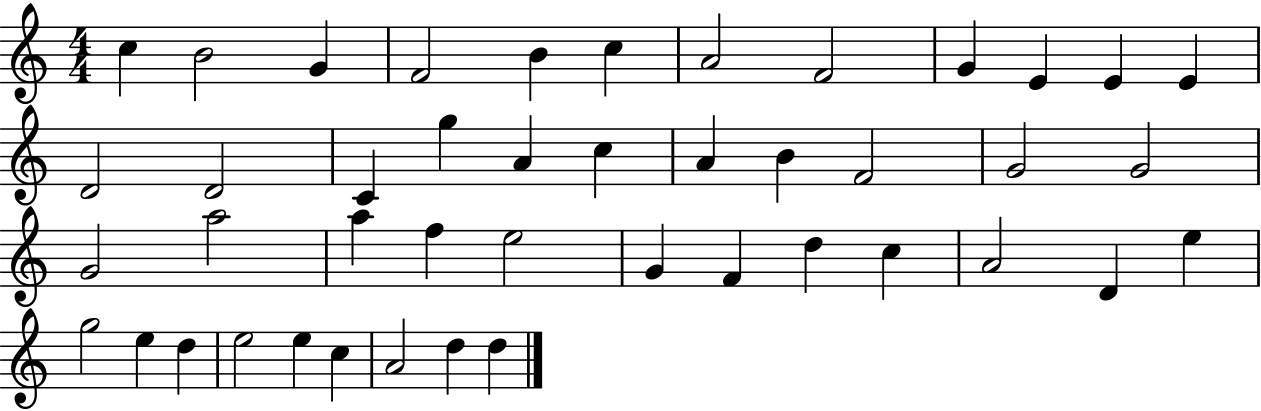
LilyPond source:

{
  \clef treble
  \numericTimeSignature
  \time 4/4
  \key c \major
  c''4 b'2 g'4 | f'2 b'4 c''4 | a'2 f'2 | g'4 e'4 e'4 e'4 | \break d'2 d'2 | c'4 g''4 a'4 c''4 | a'4 b'4 f'2 | g'2 g'2 | \break g'2 a''2 | a''4 f''4 e''2 | g'4 f'4 d''4 c''4 | a'2 d'4 e''4 | \break g''2 e''4 d''4 | e''2 e''4 c''4 | a'2 d''4 d''4 | \bar "|."
}